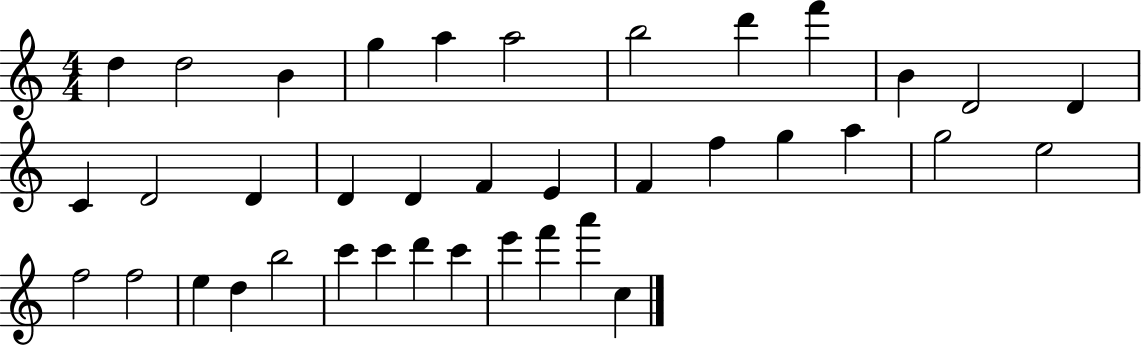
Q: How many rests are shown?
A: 0